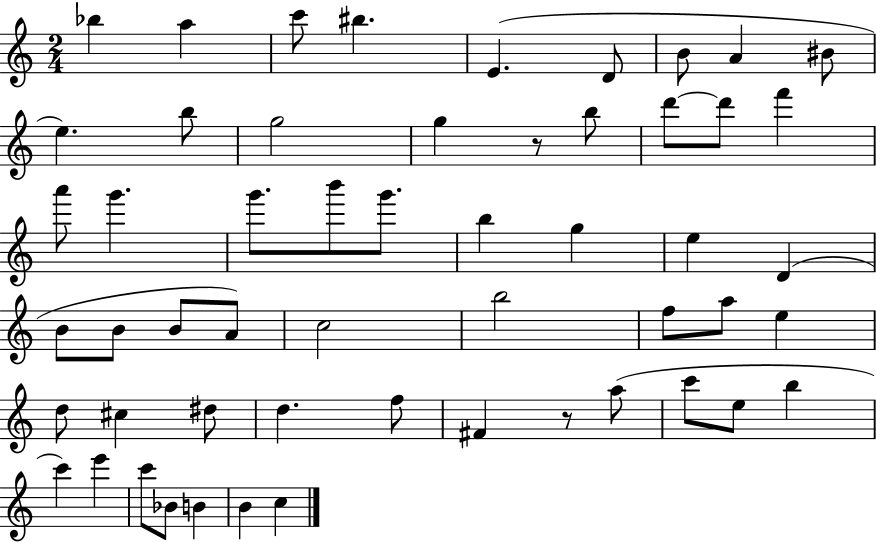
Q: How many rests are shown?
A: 2